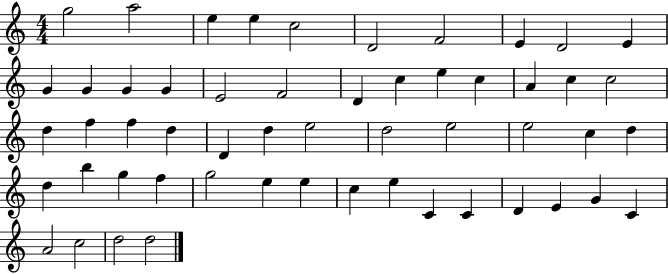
G5/h A5/h E5/q E5/q C5/h D4/h F4/h E4/q D4/h E4/q G4/q G4/q G4/q G4/q E4/h F4/h D4/q C5/q E5/q C5/q A4/q C5/q C5/h D5/q F5/q F5/q D5/q D4/q D5/q E5/h D5/h E5/h E5/h C5/q D5/q D5/q B5/q G5/q F5/q G5/h E5/q E5/q C5/q E5/q C4/q C4/q D4/q E4/q G4/q C4/q A4/h C5/h D5/h D5/h